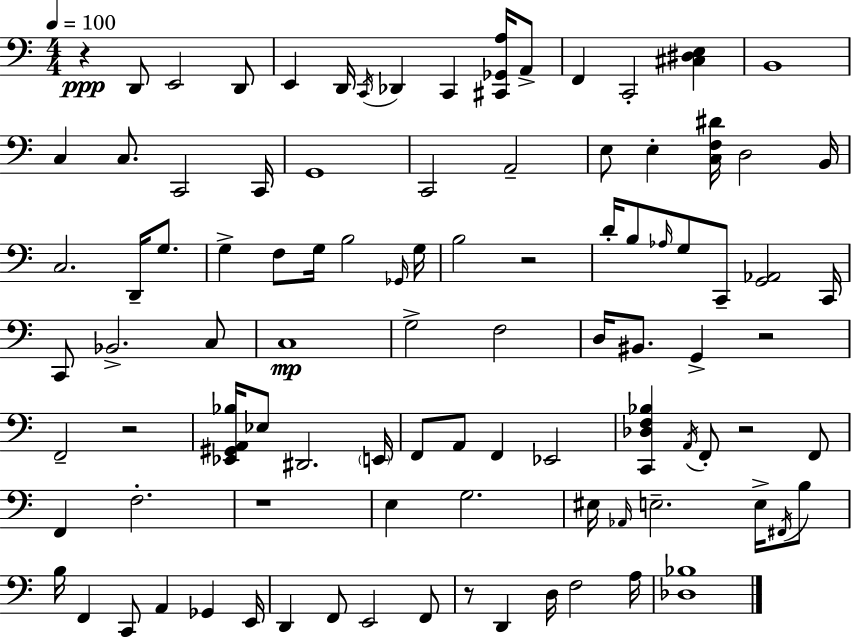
X:1
T:
M:4/4
L:1/8
Q:1/4=100
K:Am clef=bass
!ppp!z2 D,, E,,4 D,, | E,,2 D,,/2 {/C,,/2} _D,,2 C,,2 [^C,,_G,,A,]/2 !accent!A,, | F,,2 .C,,4 [^C,^D,E,]2 | B,,8 |
C,2 C,3/2 C,,4 C,,/2 | G,,8 | C,,4 !tenuto!A,,4 | E, .E,2 [C,F,^D]/2 =D,4 B,,/2 |
C,6 !tenuto!D,,/2 G,3/2 | !accent!G,2 F, G,/2 B,4 {_G,,/2} =G,/2 | B,4 z4 | .D/2 B, {_A,/2} G, !tenuto!C,, [G,,_A,,]4 C,,/2 |
C,, !accent!_B,,6 C, | !mp!C,8 | !accent!G,4 F,4 | D,/2 ^B,,3/2 !accent!G,,2 z4 |
!tenuto!F,,4 z4 | [_E,,^G,,A,,_B,]/2 _E, ^D,,6 =E,,/2 | F,, A,, F,,2 _E,,4 | [C,,_D,F,_B,]2 {/A,,/2} .F,, z4 F,, |
F,,2 .F,6 | z8 | E,2 G,6 | ^E,/2 {_A,,/2} !tenuto!=E,6 !accent!=E,/2 {/^F,,/2} B, |
B,/2 F,,2 C,, A,,2 _G,,2 E,,/2 | D,,2 F,, E,,4 F,, | z D,,2 D,/2 F,4 A,/2 | [_D,_B,]8 |]